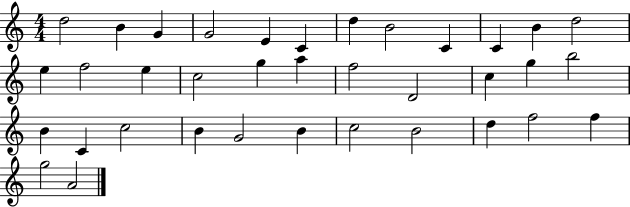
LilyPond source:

{
  \clef treble
  \numericTimeSignature
  \time 4/4
  \key c \major
  d''2 b'4 g'4 | g'2 e'4 c'4 | d''4 b'2 c'4 | c'4 b'4 d''2 | \break e''4 f''2 e''4 | c''2 g''4 a''4 | f''2 d'2 | c''4 g''4 b''2 | \break b'4 c'4 c''2 | b'4 g'2 b'4 | c''2 b'2 | d''4 f''2 f''4 | \break g''2 a'2 | \bar "|."
}